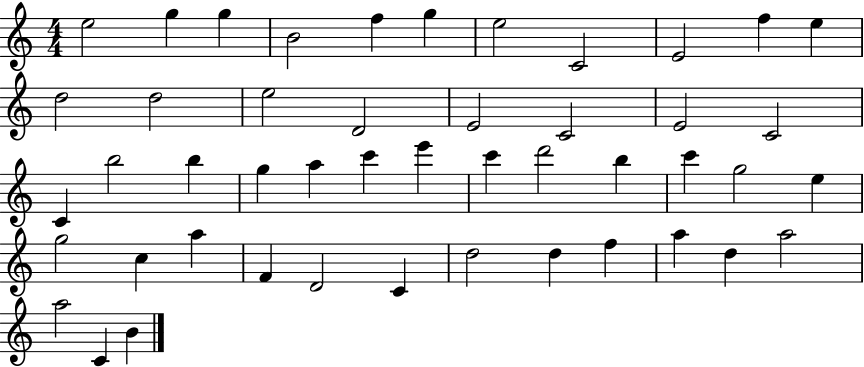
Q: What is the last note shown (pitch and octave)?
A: B4